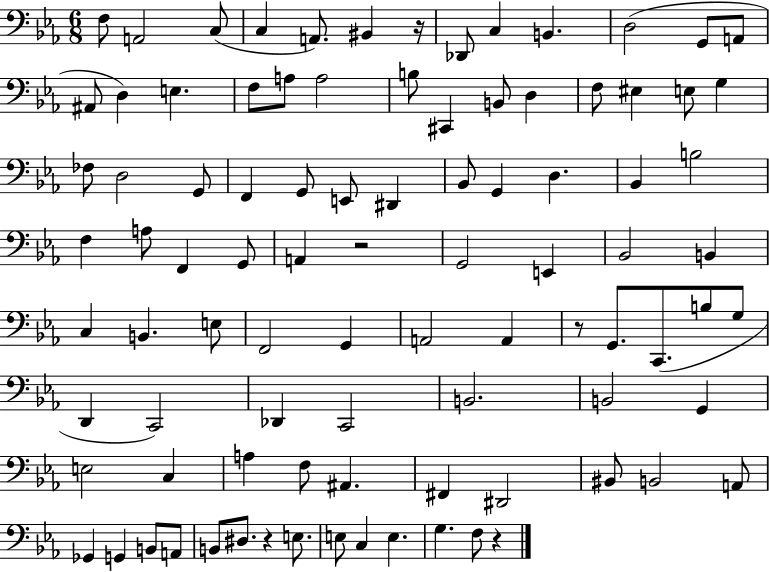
F3/e A2/h C3/e C3/q A2/e. B#2/q R/s Db2/e C3/q B2/q. D3/h G2/e A2/e A#2/e D3/q E3/q. F3/e A3/e A3/h B3/e C#2/q B2/e D3/q F3/e E#3/q E3/e G3/q Fb3/e D3/h G2/e F2/q G2/e E2/e D#2/q Bb2/e G2/q D3/q. Bb2/q B3/h F3/q A3/e F2/q G2/e A2/q R/h G2/h E2/q Bb2/h B2/q C3/q B2/q. E3/e F2/h G2/q A2/h A2/q R/e G2/e. C2/e. B3/e G3/e D2/q C2/h Db2/q C2/h B2/h. B2/h G2/q E3/h C3/q A3/q F3/e A#2/q. F#2/q D#2/h B#2/e B2/h A2/e Gb2/q G2/q B2/e A2/e B2/e D#3/e. R/q E3/e. E3/e C3/q E3/q. G3/q. F3/e R/q